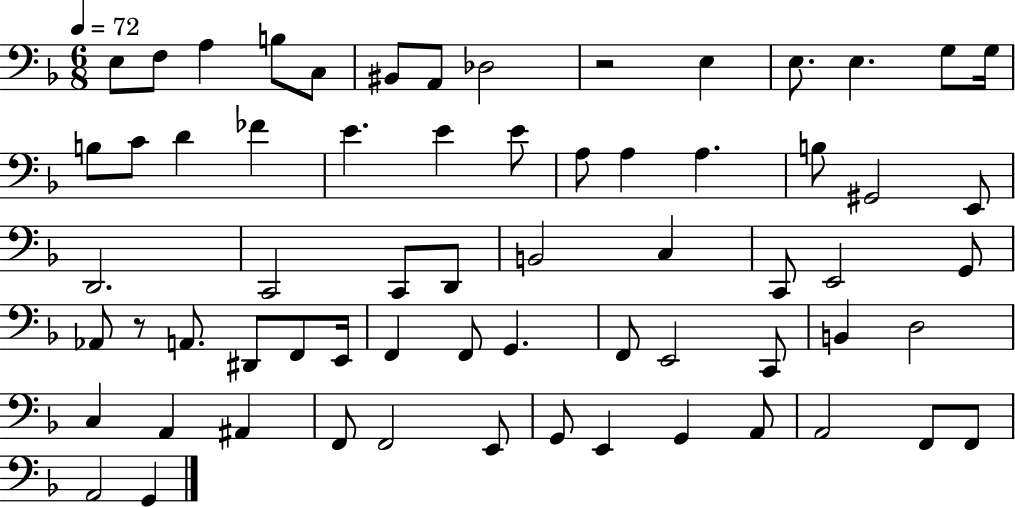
{
  \clef bass
  \numericTimeSignature
  \time 6/8
  \key f \major
  \tempo 4 = 72
  e8 f8 a4 b8 c8 | bis,8 a,8 des2 | r2 e4 | e8. e4. g8 g16 | \break b8 c'8 d'4 fes'4 | e'4. e'4 e'8 | a8 a4 a4. | b8 gis,2 e,8 | \break d,2. | c,2 c,8 d,8 | b,2 c4 | c,8 e,2 g,8 | \break aes,8 r8 a,8. dis,8 f,8 e,16 | f,4 f,8 g,4. | f,8 e,2 c,8 | b,4 d2 | \break c4 a,4 ais,4 | f,8 f,2 e,8 | g,8 e,4 g,4 a,8 | a,2 f,8 f,8 | \break a,2 g,4 | \bar "|."
}